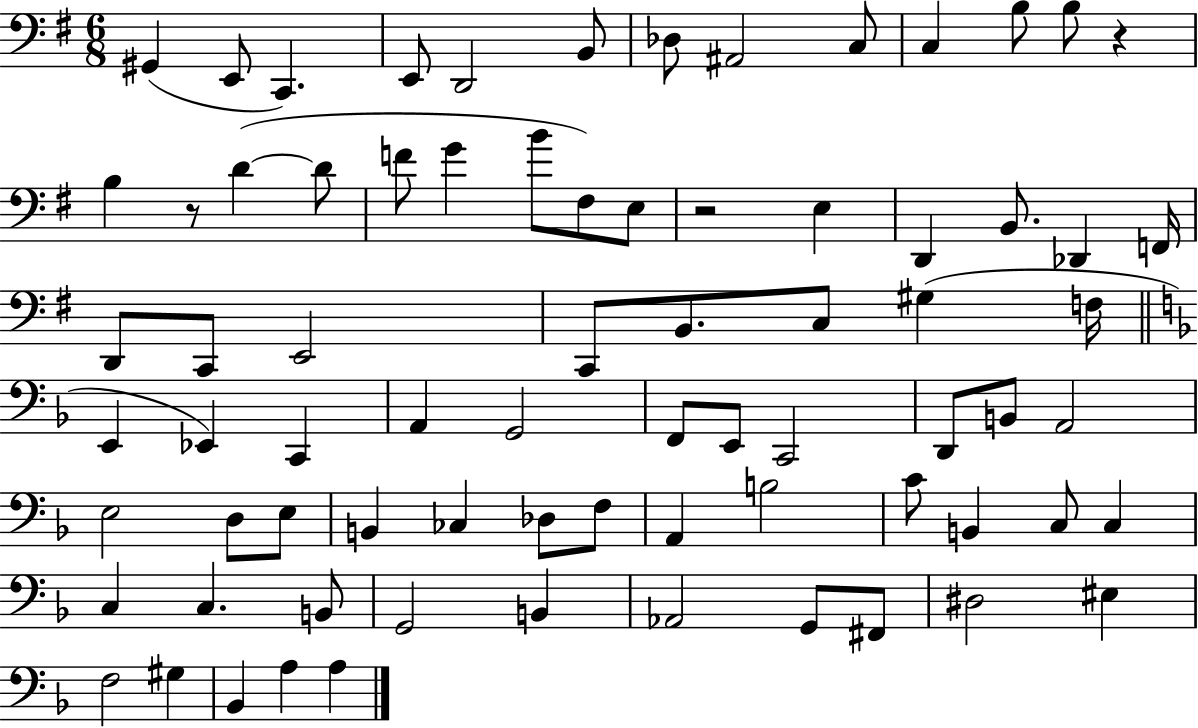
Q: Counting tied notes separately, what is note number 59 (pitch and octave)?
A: C3